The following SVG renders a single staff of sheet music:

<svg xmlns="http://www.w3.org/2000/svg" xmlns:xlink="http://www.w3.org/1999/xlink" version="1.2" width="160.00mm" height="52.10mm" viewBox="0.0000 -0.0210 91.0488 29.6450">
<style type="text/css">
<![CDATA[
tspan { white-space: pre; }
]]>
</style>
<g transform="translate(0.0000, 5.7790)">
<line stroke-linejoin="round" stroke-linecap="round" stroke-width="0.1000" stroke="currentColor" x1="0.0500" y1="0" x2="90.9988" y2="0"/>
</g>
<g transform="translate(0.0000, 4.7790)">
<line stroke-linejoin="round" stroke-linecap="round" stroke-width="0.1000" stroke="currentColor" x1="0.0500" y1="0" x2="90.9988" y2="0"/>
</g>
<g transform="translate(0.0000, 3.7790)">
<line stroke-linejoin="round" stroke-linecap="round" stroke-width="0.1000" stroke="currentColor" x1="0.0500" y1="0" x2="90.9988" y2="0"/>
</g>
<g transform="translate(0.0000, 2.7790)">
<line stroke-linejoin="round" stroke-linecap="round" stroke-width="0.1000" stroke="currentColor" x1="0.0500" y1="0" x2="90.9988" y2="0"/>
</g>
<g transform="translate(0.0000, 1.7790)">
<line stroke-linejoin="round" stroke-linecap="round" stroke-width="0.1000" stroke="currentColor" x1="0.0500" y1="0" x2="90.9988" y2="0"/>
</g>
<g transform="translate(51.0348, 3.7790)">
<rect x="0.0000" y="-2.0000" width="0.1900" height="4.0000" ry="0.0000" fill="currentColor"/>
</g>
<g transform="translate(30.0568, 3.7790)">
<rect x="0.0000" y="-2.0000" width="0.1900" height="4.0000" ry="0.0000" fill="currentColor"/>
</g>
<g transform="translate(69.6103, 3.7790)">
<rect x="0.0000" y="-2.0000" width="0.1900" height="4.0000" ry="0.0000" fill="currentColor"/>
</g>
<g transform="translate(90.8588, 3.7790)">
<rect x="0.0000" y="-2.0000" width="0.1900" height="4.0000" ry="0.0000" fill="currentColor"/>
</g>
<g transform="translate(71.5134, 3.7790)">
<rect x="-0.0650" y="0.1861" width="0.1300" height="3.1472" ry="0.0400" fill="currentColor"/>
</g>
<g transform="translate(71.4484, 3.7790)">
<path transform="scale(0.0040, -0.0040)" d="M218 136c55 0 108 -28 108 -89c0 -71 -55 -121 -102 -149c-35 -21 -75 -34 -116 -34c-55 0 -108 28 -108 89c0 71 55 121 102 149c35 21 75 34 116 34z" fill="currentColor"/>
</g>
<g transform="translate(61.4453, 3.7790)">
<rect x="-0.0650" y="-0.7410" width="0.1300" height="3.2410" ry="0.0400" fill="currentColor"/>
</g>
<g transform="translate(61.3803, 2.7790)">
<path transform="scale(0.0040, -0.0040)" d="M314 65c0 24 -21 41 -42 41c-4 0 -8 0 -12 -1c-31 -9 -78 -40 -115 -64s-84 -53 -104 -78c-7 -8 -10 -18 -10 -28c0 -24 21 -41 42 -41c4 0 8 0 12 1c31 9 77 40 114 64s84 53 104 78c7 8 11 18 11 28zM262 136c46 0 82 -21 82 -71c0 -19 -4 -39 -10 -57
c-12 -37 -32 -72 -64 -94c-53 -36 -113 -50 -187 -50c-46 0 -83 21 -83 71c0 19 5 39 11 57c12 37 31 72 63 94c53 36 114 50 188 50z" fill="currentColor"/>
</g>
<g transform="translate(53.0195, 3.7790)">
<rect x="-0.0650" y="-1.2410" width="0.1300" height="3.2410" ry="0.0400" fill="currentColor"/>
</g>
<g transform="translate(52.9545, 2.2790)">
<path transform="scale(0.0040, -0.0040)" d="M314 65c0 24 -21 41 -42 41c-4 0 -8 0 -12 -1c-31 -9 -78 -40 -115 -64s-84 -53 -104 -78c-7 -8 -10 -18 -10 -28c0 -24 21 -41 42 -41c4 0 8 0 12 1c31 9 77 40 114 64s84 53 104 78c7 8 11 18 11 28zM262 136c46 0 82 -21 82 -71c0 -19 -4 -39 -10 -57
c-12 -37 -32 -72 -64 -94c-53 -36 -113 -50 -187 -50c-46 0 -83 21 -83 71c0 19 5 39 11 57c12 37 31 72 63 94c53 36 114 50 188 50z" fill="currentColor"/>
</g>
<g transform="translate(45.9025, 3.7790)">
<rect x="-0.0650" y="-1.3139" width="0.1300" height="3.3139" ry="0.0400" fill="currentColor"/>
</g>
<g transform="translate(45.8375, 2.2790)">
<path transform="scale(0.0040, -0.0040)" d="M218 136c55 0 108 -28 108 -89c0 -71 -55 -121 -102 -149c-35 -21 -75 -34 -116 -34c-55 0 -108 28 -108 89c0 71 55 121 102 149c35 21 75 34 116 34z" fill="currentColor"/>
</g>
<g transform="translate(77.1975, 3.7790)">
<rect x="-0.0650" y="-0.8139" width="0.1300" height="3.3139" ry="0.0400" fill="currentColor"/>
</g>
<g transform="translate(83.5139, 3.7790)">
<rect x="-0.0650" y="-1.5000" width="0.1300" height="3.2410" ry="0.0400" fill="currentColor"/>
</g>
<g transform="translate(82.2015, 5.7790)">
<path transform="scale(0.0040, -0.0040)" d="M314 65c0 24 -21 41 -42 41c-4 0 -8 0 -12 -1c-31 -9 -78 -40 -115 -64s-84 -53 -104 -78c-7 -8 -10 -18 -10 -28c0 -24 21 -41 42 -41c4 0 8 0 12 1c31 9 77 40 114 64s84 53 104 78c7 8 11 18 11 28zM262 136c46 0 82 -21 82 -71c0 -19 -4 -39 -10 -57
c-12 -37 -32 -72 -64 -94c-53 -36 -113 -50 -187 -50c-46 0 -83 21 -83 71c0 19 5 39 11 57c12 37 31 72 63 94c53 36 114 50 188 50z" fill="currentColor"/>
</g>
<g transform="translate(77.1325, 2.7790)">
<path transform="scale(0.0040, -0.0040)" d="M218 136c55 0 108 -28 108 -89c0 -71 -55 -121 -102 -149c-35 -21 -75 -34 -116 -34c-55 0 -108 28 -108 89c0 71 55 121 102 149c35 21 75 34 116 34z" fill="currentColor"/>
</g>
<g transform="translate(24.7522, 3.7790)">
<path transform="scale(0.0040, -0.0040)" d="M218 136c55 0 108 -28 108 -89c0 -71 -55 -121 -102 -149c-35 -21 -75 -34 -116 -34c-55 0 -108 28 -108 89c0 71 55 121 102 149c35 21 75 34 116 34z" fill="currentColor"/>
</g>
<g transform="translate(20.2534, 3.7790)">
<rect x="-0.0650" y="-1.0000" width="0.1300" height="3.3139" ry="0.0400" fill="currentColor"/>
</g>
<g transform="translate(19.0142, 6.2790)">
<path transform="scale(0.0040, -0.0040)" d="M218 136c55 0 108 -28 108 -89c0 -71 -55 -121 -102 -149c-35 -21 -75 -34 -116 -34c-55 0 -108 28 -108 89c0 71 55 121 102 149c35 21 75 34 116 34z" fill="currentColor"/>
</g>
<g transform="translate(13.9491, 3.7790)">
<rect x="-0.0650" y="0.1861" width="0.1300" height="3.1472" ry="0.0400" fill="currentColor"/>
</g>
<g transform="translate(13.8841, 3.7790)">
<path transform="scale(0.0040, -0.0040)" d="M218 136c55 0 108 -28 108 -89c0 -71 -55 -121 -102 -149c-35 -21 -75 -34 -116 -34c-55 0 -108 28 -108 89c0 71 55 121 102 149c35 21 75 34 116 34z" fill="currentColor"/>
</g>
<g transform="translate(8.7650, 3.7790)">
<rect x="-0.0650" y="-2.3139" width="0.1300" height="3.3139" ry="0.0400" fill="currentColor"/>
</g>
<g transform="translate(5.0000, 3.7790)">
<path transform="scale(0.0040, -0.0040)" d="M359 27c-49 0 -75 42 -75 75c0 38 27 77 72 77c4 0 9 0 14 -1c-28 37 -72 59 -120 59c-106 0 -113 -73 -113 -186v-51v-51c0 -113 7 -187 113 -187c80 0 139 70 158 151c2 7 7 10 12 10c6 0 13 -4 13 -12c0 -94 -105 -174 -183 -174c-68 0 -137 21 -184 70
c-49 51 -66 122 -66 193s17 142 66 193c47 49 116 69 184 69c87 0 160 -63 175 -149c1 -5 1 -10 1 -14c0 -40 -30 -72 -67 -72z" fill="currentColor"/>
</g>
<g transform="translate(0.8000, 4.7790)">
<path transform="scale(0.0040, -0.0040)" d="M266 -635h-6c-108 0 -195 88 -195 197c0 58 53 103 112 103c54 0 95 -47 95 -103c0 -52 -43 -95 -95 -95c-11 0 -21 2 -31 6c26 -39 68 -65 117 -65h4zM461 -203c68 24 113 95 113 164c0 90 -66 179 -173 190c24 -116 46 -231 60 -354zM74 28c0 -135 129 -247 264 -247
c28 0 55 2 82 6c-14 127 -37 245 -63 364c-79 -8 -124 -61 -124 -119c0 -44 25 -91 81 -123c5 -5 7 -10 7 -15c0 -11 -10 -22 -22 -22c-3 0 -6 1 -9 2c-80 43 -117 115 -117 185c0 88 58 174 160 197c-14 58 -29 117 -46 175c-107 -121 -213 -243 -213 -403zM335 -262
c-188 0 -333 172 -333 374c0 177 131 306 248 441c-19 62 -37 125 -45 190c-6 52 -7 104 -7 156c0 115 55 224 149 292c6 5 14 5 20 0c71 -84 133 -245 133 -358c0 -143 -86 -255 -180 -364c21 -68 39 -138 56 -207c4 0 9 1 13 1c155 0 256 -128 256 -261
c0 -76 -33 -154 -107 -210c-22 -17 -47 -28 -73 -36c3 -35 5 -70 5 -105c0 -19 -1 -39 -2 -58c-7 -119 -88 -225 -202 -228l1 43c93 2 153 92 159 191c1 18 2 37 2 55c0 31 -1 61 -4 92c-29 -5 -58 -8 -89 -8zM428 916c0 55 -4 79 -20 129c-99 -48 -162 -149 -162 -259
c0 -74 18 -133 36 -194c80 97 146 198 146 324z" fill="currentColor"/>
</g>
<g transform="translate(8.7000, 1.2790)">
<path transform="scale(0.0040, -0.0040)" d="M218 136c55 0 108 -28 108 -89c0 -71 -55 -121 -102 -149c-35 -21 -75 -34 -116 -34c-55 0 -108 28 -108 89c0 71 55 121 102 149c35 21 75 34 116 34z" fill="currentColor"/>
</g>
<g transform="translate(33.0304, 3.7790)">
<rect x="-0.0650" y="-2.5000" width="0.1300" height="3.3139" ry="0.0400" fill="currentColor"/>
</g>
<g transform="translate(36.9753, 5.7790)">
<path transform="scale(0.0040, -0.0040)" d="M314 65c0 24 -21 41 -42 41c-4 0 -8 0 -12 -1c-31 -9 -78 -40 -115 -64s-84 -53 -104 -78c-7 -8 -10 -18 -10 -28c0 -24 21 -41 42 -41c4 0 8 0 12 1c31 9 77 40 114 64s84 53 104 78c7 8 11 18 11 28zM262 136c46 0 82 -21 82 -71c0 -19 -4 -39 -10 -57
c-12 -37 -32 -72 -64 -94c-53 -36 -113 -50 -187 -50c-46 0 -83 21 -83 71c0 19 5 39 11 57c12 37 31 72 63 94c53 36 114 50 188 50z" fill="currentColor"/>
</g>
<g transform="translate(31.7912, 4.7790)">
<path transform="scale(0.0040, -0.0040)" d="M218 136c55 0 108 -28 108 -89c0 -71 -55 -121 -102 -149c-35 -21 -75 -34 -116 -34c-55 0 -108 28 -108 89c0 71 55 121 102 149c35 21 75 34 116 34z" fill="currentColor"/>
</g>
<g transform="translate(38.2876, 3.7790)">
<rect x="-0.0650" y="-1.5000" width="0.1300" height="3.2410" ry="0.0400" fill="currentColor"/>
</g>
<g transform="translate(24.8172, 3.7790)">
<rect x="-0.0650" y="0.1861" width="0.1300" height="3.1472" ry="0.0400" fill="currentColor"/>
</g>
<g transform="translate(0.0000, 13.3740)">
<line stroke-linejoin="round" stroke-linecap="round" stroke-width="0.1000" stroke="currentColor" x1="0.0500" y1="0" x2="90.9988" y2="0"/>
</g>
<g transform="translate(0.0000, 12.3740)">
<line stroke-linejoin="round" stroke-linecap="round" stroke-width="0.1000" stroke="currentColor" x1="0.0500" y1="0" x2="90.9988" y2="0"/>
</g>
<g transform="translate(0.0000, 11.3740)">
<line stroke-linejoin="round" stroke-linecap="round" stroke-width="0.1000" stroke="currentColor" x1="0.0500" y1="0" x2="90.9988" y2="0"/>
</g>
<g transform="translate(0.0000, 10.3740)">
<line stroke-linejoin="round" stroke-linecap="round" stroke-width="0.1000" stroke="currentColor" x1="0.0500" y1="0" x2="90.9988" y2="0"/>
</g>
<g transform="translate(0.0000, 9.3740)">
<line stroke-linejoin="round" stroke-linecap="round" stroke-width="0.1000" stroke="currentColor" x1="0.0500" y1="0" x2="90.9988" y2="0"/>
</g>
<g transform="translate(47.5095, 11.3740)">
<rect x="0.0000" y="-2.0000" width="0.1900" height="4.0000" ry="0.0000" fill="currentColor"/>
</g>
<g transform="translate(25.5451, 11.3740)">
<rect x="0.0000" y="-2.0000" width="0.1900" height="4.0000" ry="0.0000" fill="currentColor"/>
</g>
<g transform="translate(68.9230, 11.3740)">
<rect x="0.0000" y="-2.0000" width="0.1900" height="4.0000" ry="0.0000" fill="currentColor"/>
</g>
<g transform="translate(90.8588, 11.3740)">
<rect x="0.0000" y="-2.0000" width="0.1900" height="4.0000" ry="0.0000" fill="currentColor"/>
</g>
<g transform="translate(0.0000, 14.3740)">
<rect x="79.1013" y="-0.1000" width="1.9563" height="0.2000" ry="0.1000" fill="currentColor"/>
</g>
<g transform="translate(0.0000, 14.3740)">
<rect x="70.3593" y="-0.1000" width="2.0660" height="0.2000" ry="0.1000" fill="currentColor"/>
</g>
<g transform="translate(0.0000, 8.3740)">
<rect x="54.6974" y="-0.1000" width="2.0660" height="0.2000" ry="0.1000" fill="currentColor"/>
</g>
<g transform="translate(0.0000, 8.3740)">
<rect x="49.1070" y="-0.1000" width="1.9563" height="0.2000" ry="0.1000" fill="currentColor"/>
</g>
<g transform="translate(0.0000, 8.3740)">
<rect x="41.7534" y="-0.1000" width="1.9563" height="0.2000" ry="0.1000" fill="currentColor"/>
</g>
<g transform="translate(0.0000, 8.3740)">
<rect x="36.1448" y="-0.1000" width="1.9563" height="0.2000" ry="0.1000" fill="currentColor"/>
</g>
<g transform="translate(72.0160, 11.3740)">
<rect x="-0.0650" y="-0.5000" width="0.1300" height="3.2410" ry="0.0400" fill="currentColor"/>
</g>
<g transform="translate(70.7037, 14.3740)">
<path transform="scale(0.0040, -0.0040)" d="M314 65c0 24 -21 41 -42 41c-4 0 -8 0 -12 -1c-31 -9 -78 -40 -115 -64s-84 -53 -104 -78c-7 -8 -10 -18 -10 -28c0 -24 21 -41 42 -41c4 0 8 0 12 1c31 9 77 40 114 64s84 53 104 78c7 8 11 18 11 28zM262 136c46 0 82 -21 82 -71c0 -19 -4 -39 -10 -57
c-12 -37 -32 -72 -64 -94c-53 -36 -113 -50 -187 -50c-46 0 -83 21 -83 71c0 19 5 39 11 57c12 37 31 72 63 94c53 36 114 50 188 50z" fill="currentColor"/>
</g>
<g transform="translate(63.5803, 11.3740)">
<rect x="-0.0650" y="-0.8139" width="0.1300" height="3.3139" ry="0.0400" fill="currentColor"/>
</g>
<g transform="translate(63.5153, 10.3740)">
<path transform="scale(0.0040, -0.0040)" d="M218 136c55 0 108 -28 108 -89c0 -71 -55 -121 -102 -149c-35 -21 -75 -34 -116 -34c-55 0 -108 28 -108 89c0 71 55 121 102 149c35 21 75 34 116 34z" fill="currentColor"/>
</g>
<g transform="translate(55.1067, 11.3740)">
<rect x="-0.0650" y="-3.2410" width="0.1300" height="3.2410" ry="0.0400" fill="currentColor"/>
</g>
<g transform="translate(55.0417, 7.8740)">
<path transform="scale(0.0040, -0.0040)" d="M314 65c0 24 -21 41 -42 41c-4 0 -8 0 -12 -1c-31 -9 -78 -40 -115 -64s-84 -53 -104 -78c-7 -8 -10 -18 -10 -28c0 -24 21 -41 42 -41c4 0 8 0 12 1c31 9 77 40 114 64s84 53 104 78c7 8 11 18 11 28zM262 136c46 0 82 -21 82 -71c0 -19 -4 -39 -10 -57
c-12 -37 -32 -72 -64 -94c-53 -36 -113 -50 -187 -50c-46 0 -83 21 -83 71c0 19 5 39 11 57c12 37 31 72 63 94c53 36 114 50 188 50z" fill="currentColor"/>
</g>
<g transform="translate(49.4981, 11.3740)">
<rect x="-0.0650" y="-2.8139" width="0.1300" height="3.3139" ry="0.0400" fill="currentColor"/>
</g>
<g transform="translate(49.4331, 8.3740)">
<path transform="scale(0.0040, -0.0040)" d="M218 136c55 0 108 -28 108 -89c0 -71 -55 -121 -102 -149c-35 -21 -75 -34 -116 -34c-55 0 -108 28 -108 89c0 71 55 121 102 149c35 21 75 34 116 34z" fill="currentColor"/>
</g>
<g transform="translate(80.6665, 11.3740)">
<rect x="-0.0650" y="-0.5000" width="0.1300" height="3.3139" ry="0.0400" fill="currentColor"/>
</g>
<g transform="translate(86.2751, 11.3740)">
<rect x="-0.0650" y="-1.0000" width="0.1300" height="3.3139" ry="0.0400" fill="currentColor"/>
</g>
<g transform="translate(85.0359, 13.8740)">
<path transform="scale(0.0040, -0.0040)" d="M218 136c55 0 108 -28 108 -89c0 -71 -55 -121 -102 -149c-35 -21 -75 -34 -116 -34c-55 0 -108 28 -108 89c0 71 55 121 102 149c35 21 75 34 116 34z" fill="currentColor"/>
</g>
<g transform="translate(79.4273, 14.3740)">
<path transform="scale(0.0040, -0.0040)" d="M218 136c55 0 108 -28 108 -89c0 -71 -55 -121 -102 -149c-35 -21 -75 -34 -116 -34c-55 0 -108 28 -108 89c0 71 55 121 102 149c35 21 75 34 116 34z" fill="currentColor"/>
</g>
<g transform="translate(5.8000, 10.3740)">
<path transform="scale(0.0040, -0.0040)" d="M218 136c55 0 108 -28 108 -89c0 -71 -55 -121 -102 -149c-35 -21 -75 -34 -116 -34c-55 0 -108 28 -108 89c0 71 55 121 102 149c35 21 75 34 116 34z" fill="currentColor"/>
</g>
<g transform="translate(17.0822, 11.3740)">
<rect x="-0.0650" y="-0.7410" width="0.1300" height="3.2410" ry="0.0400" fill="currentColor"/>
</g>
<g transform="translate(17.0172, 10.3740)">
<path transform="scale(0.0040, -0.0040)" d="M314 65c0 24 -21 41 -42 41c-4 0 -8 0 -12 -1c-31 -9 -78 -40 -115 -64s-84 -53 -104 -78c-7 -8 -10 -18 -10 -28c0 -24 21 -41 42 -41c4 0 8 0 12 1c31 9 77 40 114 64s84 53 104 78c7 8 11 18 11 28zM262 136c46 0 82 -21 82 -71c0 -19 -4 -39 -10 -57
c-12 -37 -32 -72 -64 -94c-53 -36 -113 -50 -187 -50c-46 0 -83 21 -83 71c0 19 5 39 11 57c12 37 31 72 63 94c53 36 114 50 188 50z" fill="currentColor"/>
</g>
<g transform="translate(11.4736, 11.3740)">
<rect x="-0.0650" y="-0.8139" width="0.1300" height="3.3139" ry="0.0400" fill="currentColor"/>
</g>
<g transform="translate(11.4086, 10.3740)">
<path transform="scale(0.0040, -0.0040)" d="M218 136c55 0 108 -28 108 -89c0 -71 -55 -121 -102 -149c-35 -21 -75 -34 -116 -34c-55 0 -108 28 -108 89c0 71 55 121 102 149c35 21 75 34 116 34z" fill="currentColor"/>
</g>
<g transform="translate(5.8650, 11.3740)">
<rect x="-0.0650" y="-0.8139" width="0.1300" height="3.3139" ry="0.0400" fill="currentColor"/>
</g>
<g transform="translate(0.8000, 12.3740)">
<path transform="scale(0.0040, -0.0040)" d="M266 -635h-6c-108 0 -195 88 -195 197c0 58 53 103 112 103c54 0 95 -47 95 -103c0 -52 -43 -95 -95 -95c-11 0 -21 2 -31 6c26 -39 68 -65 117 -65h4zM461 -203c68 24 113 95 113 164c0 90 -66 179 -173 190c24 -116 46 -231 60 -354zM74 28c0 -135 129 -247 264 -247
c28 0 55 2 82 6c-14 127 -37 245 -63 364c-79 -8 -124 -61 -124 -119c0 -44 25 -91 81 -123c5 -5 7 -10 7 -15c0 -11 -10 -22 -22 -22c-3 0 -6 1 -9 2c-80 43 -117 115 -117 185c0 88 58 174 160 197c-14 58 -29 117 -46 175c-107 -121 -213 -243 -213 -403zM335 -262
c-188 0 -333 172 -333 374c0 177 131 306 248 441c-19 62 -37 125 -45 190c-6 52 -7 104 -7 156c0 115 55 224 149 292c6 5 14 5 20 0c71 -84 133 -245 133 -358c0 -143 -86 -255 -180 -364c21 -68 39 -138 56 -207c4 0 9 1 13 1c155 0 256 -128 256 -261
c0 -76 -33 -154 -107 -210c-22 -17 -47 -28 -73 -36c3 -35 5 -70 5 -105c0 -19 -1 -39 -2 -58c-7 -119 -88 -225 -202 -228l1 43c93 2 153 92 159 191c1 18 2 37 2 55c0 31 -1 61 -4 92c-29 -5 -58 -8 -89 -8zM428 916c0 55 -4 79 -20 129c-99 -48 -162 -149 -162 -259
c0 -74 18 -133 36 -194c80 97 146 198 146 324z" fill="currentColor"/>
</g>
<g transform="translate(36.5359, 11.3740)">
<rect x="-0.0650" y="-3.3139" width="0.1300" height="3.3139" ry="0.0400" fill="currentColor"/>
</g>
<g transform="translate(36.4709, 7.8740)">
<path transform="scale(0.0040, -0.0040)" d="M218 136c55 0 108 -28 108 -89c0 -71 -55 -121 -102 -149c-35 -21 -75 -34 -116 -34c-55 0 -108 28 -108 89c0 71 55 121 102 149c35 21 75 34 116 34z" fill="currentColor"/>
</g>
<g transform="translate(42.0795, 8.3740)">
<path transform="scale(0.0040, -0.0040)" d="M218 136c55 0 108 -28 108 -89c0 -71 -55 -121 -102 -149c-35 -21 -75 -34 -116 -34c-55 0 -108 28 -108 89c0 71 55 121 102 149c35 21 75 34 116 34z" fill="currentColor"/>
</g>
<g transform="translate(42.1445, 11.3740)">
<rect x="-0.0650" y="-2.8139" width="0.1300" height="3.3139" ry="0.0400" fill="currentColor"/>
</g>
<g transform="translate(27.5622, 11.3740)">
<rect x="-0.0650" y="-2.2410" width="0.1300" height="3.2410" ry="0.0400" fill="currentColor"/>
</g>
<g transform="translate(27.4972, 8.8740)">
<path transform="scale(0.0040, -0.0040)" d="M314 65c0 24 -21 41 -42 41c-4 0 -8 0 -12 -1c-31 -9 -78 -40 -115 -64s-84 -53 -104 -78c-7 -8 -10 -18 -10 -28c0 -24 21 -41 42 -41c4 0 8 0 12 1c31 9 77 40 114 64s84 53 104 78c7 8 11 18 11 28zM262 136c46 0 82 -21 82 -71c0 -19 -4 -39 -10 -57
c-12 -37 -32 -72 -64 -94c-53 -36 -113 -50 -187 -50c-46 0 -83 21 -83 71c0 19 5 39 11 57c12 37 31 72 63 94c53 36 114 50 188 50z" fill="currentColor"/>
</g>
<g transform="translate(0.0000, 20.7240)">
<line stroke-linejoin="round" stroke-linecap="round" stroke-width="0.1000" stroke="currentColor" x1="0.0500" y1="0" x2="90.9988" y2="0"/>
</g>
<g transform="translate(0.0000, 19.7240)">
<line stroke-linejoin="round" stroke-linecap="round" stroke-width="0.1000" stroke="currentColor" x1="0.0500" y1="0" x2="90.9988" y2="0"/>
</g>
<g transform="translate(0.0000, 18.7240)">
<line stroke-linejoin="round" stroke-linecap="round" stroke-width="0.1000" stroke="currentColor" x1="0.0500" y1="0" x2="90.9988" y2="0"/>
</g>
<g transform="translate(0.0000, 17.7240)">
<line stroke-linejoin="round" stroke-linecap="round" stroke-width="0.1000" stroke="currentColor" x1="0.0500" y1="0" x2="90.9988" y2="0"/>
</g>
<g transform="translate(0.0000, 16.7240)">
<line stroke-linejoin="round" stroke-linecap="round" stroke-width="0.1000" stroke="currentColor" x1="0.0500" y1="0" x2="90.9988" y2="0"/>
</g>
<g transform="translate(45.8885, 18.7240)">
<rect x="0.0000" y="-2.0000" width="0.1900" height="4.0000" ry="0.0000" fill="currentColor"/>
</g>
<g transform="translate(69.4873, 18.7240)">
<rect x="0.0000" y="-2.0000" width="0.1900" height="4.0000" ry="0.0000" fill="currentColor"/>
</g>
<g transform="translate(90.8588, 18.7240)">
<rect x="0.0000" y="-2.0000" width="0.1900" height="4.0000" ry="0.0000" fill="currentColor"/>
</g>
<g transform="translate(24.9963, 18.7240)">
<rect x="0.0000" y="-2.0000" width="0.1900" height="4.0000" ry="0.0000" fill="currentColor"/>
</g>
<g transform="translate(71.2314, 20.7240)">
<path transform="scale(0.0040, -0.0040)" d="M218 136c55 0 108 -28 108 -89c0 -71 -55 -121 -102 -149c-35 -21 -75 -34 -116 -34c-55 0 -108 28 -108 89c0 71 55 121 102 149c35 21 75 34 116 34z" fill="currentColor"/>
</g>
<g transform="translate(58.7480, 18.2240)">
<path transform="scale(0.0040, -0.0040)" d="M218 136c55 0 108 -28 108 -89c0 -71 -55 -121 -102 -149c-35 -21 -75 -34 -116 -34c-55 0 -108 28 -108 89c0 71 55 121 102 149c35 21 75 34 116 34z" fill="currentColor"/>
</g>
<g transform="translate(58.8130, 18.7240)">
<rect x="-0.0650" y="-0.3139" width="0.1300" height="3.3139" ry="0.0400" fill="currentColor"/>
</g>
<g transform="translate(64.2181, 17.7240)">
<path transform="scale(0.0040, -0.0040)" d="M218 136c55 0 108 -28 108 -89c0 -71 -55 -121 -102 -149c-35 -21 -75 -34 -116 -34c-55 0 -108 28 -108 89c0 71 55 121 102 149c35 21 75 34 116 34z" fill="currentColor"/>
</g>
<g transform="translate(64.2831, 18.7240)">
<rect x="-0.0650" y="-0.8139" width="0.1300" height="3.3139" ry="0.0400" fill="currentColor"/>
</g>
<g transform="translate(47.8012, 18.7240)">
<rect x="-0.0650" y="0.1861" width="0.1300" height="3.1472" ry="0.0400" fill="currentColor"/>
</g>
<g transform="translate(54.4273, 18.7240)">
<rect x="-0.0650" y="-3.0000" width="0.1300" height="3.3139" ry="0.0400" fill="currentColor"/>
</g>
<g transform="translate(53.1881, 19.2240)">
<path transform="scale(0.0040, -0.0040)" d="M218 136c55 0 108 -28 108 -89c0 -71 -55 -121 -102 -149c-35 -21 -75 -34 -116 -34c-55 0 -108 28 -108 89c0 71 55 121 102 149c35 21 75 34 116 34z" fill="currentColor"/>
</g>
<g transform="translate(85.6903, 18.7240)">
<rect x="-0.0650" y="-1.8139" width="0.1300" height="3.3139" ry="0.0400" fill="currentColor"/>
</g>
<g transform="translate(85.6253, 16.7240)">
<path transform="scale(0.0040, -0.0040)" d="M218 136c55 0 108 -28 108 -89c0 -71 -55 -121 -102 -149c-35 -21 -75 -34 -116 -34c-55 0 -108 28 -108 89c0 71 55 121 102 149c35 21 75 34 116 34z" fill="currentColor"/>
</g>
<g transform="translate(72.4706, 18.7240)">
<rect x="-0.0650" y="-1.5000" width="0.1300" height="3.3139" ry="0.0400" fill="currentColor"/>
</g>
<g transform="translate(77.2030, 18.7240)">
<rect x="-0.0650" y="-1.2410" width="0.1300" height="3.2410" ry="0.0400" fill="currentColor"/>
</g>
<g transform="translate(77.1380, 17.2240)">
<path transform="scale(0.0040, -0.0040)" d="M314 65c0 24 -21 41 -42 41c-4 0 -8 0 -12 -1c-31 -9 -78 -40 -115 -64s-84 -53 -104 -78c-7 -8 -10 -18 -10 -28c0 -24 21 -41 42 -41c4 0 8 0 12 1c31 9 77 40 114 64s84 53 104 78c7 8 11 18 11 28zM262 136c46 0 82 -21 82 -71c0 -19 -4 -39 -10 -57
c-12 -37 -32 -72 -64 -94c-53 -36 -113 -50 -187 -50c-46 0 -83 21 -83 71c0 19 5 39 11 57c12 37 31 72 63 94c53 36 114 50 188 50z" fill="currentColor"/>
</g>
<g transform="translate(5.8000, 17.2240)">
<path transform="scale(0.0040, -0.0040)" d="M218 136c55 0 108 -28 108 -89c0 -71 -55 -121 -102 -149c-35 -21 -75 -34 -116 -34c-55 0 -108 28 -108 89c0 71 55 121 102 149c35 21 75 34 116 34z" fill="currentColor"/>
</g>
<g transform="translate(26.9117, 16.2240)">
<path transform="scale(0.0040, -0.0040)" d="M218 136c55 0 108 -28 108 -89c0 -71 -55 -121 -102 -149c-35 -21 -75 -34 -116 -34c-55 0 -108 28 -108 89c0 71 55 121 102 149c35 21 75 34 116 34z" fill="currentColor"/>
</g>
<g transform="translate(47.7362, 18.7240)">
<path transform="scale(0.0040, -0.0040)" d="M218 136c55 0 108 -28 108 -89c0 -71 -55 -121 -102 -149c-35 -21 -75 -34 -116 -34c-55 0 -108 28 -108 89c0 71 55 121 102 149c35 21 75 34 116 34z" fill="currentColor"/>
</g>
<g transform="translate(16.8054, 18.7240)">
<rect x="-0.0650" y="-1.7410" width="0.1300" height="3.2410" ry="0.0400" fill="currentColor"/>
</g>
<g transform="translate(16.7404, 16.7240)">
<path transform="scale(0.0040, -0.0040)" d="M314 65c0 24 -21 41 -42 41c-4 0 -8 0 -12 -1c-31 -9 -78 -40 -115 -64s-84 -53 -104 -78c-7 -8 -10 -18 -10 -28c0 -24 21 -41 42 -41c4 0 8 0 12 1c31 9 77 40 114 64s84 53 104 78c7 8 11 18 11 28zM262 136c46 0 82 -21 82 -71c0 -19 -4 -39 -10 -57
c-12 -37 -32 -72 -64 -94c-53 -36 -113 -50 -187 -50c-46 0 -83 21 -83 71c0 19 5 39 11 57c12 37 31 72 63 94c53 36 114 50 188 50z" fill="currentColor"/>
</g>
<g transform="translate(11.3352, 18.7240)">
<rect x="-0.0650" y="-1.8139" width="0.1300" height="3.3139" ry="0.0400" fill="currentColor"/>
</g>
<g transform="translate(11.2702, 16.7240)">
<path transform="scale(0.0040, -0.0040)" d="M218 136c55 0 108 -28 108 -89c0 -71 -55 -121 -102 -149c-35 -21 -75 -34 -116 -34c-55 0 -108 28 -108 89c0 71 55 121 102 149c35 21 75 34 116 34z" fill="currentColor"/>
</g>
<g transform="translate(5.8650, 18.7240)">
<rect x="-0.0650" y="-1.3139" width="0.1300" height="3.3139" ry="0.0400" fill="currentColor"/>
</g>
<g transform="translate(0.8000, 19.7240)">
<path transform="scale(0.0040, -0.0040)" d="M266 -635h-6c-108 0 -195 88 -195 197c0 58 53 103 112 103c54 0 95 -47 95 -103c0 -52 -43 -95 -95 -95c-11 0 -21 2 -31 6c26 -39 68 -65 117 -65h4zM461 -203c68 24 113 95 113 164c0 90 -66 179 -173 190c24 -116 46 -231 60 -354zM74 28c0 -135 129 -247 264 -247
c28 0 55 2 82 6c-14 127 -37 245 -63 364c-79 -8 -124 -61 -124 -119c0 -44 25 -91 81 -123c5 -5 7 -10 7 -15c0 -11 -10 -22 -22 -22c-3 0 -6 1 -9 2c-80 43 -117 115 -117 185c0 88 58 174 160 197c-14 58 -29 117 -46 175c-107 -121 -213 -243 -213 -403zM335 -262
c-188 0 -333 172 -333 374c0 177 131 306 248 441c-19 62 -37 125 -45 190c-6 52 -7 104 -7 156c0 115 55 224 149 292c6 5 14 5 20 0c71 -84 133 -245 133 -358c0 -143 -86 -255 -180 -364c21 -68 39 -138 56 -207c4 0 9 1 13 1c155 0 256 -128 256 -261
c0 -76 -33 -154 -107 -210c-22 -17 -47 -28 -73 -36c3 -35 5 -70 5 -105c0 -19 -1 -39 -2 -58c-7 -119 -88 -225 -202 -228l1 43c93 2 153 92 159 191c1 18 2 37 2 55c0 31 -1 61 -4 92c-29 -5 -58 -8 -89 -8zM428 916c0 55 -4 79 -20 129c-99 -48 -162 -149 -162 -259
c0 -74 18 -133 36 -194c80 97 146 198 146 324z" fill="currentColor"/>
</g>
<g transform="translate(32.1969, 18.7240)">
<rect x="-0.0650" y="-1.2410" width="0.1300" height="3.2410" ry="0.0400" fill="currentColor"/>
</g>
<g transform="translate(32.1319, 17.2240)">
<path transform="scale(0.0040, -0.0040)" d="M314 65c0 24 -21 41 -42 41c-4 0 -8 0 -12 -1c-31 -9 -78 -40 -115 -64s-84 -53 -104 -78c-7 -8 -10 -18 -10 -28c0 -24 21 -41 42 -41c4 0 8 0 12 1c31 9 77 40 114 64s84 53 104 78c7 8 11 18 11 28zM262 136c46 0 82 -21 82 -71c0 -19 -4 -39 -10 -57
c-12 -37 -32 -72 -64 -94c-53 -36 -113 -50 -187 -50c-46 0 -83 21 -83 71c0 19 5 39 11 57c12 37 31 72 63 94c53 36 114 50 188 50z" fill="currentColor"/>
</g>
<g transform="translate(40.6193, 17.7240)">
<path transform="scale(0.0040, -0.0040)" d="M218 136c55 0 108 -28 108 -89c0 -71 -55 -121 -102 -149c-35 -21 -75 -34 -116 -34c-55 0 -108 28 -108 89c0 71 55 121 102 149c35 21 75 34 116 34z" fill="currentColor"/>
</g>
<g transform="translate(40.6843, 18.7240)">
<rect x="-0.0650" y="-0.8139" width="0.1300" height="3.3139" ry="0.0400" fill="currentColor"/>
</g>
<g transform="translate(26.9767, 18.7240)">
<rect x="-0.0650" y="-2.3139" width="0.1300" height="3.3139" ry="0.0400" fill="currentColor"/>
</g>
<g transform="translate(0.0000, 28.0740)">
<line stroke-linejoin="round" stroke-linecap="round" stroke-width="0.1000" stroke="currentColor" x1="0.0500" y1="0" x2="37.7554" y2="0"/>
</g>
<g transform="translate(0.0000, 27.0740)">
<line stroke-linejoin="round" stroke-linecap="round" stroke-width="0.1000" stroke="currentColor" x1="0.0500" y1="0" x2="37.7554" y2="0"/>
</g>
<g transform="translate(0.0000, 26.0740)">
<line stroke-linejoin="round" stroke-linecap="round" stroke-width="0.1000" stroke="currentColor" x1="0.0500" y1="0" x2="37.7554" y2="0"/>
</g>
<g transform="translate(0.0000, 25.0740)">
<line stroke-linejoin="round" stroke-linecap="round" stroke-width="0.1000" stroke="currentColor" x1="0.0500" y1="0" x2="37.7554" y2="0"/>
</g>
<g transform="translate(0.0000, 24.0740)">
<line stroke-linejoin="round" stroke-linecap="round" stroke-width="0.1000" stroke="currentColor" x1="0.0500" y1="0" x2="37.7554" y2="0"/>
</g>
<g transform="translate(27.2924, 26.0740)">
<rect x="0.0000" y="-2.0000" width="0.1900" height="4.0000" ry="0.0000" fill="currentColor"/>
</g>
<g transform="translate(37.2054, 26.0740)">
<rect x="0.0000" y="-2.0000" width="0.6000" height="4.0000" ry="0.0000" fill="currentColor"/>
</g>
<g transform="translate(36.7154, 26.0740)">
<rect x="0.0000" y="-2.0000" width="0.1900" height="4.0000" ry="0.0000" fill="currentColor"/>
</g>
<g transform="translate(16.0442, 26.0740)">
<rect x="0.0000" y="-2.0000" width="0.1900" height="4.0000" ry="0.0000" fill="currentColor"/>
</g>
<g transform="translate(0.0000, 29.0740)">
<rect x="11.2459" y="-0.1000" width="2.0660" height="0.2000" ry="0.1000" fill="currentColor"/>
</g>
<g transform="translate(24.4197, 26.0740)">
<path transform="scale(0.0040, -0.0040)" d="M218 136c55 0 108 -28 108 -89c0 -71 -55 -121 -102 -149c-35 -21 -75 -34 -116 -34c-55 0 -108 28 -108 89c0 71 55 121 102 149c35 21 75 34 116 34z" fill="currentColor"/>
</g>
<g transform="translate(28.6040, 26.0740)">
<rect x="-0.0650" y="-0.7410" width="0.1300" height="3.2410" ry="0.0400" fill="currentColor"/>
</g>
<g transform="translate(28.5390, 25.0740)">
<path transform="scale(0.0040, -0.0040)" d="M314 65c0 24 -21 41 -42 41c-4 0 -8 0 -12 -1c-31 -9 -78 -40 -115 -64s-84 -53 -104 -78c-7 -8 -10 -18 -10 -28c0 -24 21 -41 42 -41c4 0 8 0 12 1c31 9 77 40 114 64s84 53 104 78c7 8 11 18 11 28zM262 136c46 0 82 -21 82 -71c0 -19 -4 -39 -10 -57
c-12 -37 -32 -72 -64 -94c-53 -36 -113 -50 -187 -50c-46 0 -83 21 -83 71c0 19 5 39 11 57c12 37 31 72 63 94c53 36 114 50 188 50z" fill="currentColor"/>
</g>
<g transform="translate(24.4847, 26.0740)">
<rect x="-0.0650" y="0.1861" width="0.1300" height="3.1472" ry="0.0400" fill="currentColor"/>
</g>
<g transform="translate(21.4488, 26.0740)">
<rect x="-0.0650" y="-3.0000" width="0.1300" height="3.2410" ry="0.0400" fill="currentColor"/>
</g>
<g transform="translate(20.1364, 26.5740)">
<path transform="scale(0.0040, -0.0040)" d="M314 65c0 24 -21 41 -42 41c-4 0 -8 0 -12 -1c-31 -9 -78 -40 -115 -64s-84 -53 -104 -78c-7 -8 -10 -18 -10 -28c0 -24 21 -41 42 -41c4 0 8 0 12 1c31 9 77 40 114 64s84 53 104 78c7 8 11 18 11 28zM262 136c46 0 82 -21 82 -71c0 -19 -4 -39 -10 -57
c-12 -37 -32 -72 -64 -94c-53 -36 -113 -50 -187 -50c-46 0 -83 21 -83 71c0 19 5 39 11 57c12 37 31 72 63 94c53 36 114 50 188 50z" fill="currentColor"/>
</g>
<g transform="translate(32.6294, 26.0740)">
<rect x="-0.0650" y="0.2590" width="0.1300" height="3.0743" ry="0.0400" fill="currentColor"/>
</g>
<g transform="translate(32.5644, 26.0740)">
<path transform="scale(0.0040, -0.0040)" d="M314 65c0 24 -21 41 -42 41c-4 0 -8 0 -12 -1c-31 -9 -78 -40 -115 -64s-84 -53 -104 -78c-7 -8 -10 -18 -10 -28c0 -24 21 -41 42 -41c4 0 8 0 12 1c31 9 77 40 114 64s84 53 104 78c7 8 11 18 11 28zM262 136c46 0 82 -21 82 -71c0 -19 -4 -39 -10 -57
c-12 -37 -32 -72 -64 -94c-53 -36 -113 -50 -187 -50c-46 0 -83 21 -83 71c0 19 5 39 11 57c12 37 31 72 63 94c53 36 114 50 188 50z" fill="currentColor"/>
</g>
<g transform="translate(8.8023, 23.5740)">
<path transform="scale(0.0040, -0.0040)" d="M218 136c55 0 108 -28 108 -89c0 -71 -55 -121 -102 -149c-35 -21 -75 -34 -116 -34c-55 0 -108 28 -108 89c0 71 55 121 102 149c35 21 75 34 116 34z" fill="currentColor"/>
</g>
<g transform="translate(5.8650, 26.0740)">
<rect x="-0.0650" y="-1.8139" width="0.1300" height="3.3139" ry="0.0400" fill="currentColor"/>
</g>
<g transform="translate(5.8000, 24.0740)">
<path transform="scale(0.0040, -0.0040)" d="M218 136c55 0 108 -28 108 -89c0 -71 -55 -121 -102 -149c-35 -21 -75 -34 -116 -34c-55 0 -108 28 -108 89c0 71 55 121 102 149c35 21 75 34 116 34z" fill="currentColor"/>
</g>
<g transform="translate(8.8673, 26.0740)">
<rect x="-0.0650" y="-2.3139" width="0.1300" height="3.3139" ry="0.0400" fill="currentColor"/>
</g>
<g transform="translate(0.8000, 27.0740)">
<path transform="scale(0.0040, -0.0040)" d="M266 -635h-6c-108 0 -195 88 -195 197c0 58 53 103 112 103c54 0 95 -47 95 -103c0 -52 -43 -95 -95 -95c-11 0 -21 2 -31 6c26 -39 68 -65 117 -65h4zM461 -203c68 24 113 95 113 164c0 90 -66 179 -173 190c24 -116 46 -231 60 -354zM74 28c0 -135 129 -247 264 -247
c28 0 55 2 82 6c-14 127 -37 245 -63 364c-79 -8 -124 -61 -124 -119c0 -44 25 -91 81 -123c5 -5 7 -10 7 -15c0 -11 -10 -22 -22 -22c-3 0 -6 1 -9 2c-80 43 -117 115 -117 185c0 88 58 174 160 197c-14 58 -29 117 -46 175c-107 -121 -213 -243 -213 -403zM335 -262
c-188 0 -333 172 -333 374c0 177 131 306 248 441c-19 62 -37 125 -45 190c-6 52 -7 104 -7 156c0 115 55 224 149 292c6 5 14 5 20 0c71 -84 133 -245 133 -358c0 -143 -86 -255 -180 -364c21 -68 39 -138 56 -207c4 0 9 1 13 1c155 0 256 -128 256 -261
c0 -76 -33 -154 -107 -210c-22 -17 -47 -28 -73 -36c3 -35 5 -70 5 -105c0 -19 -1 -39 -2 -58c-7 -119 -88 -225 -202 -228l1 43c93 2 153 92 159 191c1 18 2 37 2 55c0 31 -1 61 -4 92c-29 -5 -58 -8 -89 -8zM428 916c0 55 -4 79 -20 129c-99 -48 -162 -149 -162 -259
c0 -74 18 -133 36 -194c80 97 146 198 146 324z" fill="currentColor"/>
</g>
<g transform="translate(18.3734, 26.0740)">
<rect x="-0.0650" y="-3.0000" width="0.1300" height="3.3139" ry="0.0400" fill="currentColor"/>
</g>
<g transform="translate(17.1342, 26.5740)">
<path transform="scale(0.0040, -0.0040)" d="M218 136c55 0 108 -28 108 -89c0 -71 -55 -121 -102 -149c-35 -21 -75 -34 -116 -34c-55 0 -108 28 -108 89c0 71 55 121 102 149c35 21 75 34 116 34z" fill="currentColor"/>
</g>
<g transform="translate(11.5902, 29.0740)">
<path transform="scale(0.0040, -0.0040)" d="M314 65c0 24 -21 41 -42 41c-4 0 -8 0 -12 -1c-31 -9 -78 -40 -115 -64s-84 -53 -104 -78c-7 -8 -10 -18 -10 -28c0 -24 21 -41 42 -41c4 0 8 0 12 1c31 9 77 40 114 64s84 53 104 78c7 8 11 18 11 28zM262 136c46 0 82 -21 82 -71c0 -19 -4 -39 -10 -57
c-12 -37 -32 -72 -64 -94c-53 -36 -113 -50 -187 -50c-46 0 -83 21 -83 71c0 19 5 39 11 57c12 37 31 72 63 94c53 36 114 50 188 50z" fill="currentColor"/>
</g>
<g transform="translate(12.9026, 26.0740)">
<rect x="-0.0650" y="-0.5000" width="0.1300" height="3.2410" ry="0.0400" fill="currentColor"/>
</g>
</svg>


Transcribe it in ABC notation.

X:1
T:
M:C
L:1/8
K:C
g2 B2 D2 B2 | G2 E4 e2 | e4 d4 | B2 d2 E4 |
d2 d2 d4 | g4 b2 a2 | a2 b4 d2 | C4 C2 D2 |
e2 f2 f4 | g2 e4 d2 | B2 A2 c2 d2 | E2 e4 f2 |
f2 g2 C4 | A2 A4 B2 | d4 B4 |]